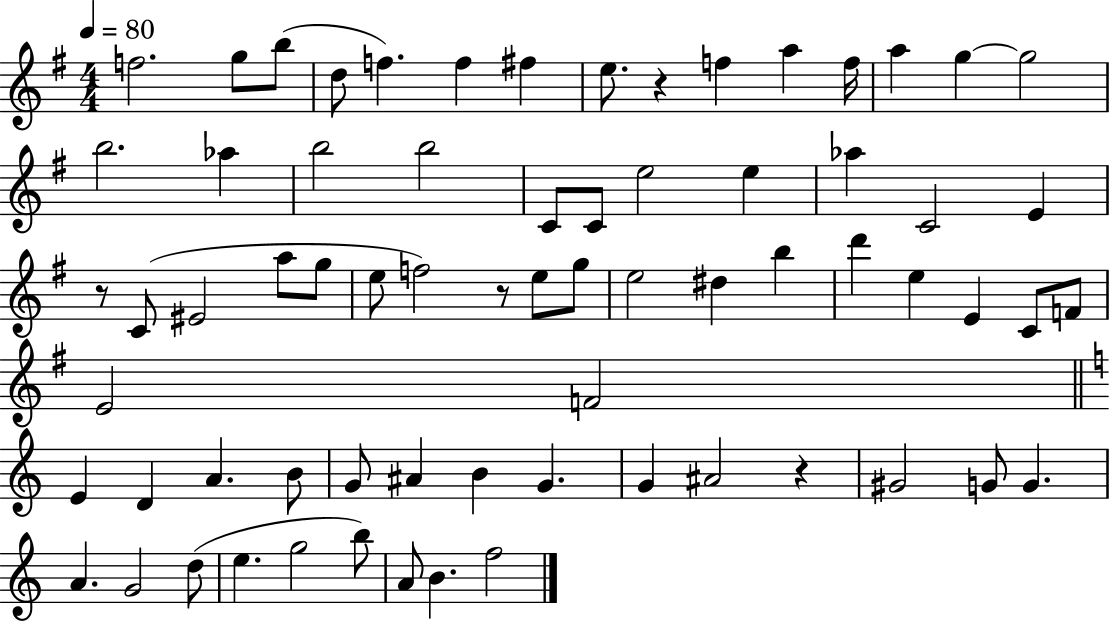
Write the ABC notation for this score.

X:1
T:
M:4/4
L:1/8
Q:1/4=80
K:G
=f6 g (b | d =f3) =f2 ^f2 | e3/2 z2 =f2 a2 =f/2 | a2 g2- g4 |
b6 _a2 | b4 b4 | C C e4 e2 | _a2 C4 E2 |
z (C ^E4 a g | e =f4) z e g | e4 ^d2 b2 | d'2 e2 E2 C =F |
E4 =F4 ||
K:C
E2 D2 A3 B | G ^A2 B2 G3 | G2 ^A4 z2 | ^G4 =G =G3 |
A3 G4 (d | e3 g4 b) | A B3 f4 |]